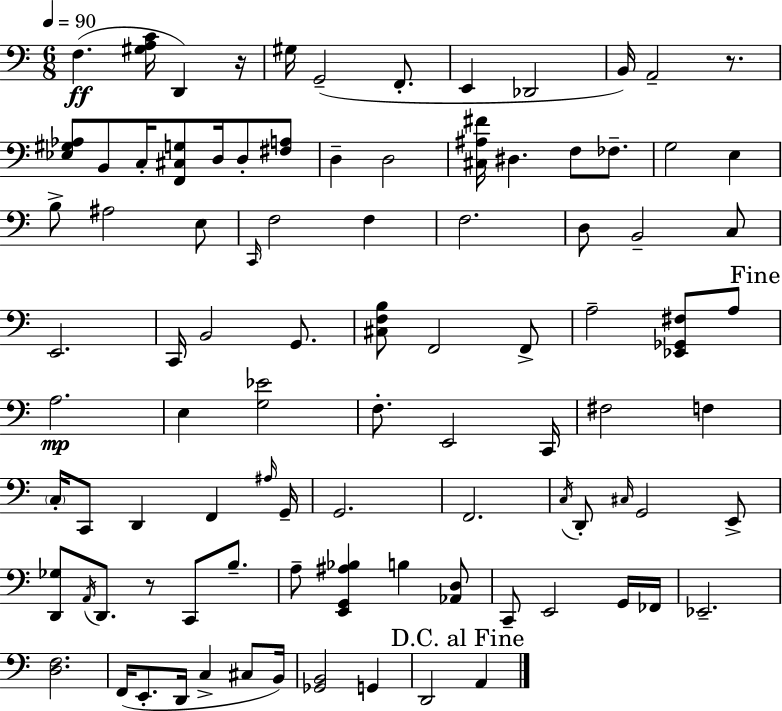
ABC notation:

X:1
T:
M:6/8
L:1/8
Q:1/4=90
K:C clef=bass
(!ff!F,3 [^G,A,C]/2 D,,2) z/2 | ^G,/2 (!tenuto!=G,,4 .F,,3/2 | E,,2 _D,,4 | B,,/2) !tenuto!A,,4 z3/2 |
[_E,^G,_A,] B,, .C,/2 [F,,^C,=G,] D,/2 .D, [^F,=A,] | !tenuto!D,2 D,4 | [^C,^A,^F]/2 ^D,3 =F, !tenuto!_F,3/2 | G,4 E,2 |
!accent!B, ^A,4 E, | {C,,/2} F,4 F,2 | F,6 | D, !tenuto!B,,4 C, |
E,,6 | C,,/2 B,,4 G,,3/2 | [^C,F,B,] F,,4 !accent!F,, | !tenuto!A,4 [_E,,_G,,^F,] A, "^Fine"|
!mp!A,6 | E,2 [G,_E]4 | .F,3/2 E,,4 C,,/2 | ^F,4 =F,2 |
.C,/2 C,, D,,2 F,,2 {^A,/2} !tenuto!G,,/2 | G,,6 | F,,6 | {/C,/2} .D,, {^C,/2} G,,4 !accent!E,, |
[D,,_G,] {/A,,/2} D,,3/2 z C,, !tenuto!B,3/2 | !tenuto!A, [E,,G,,^A,_B,]2 =B,2 [_A,,D,] | !tenuto!C,, E,,4 G,,/2 _F,,/2 | !tenuto!_E,,6 |
[D,F,]6 | (F,,/2 .E,,3/2 D,,/2 !accent!C,2 ^C, B,,/2) | [_G,,B,,]4 =G,,2 | D,,4 A,,2 "^D.C. al Fine"|]